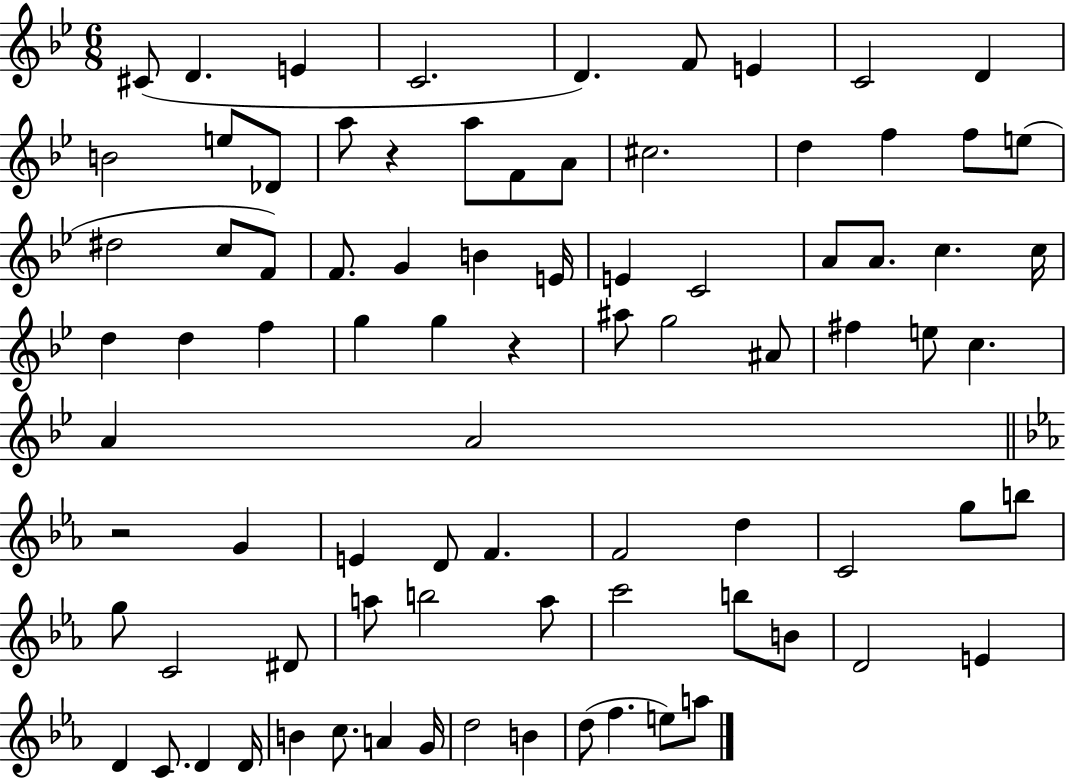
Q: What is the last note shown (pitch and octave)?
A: A5